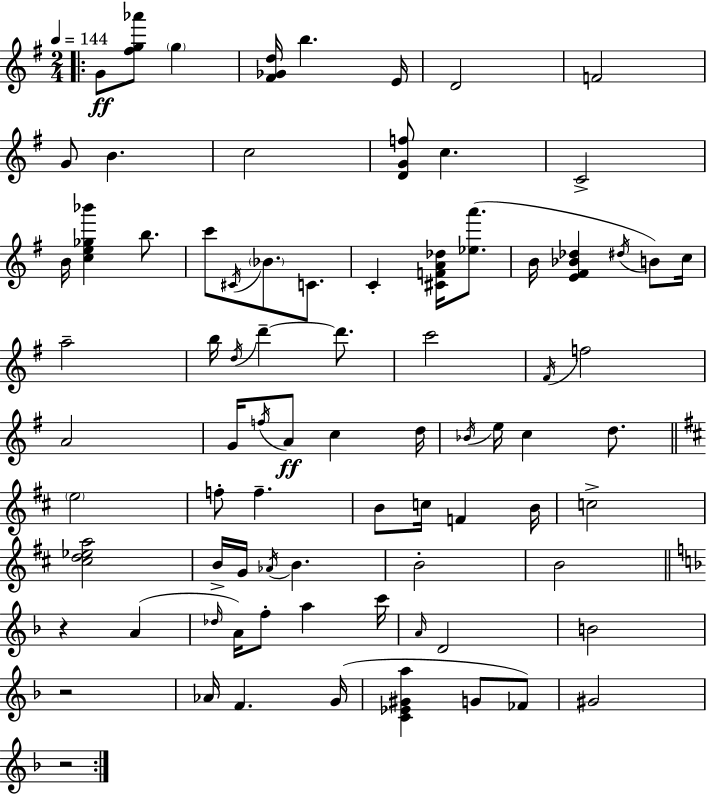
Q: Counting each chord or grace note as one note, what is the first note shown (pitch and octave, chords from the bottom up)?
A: G4